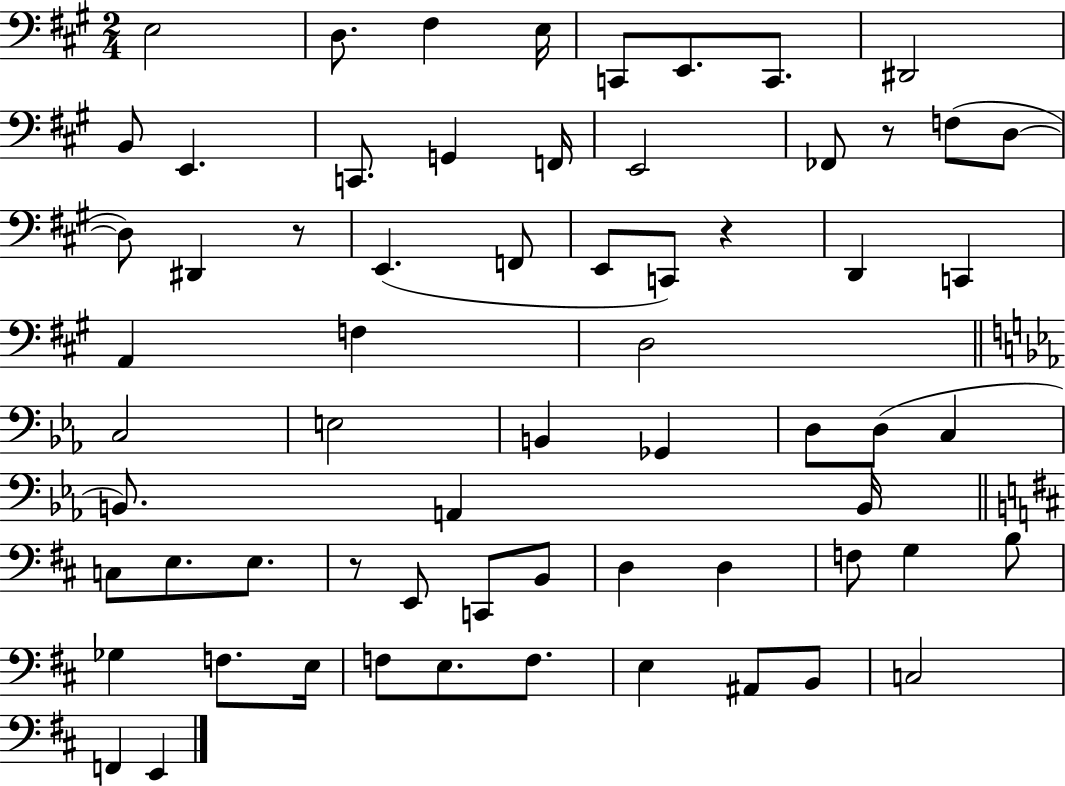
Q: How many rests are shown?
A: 4